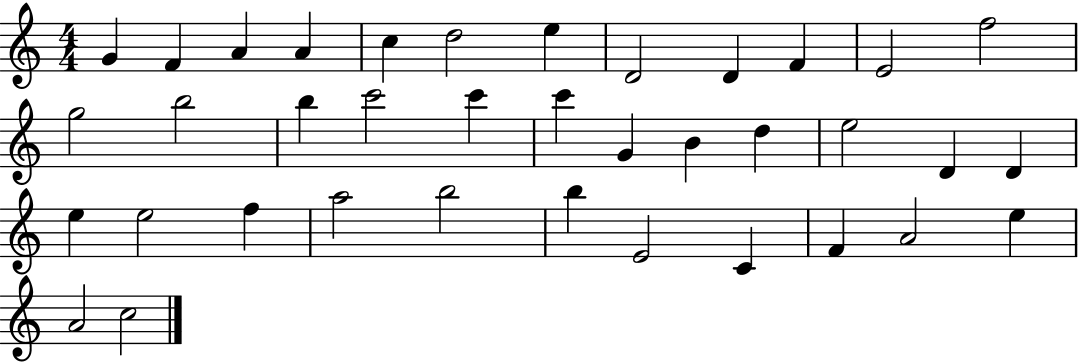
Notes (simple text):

G4/q F4/q A4/q A4/q C5/q D5/h E5/q D4/h D4/q F4/q E4/h F5/h G5/h B5/h B5/q C6/h C6/q C6/q G4/q B4/q D5/q E5/h D4/q D4/q E5/q E5/h F5/q A5/h B5/h B5/q E4/h C4/q F4/q A4/h E5/q A4/h C5/h